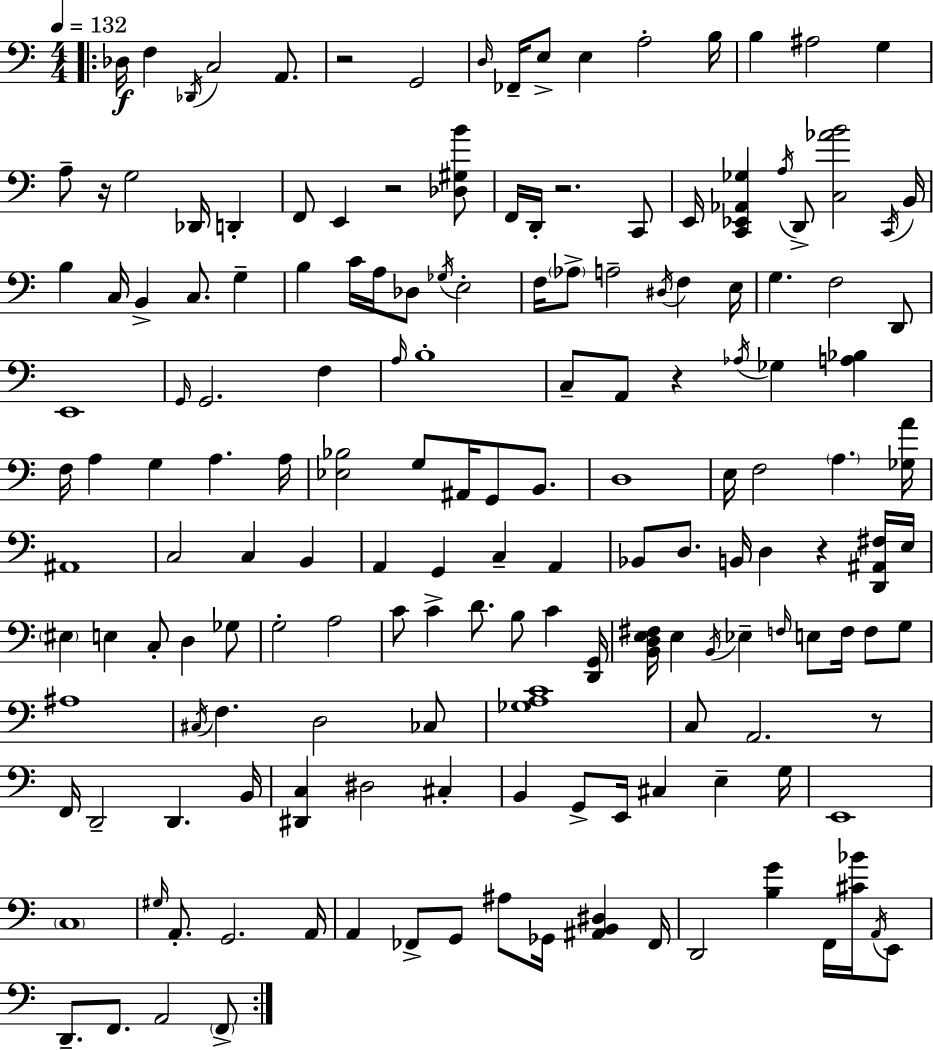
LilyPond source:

{
  \clef bass
  \numericTimeSignature
  \time 4/4
  \key c \major
  \tempo 4 = 132
  \repeat volta 2 { \bar ".|:" des16\f f4 \acciaccatura { des,16 } c2 a,8. | r2 g,2 | \grace { d16 } fes,16-- e8-> e4 a2-. b16 | b4 ais2 g4 | \break a8-- r16 g2 des,16 d,4-. | f,8 e,4 r2 <des gis b'>8 | f,16 d,16-. r2. c,8 | e,16 <c, ees, aes, ges>4 \acciaccatura { a16 } d,8-> <c aes' b'>2 \acciaccatura { c,16 } b,16 | \break b4 c16 b,4-> c8. g4-- | b4 c'16 a16 des8 \acciaccatura { ges16 } e2-. | f16 \parenthesize aes8-> a2-- \acciaccatura { dis16 } f4 e16 | g4. f2 d,8 | \break e,1 | \grace { g,16 } g,2. f4 | \grace { a16 } b1-. | c8-- a,8 r4 \acciaccatura { aes16 } ges4 <a bes>4 | \break f16 a4 g4 a4. a16 | <ees bes>2 g8 ais,16 g,8 b,8. | d1 | e16 f2 \parenthesize a4. <ges a'>16 | \break ais,1 | c2 c4 b,4 | a,4 g,4 c4-- a,4 | bes,8 d8. b,16 d4 r4 <d, ais, fis>16 e16 | \break \parenthesize eis4 e4 c8-. d4 ges8 | g2-. a2 | c'8 c'4-> d'8. b8 c'4 <d, g,>16 | <b, d e fis>16 e4 \acciaccatura { b,16 } ees4-- \grace { f16 } e8 f16 f8 g8 | \break ais1 | \acciaccatura { cis16 } f4. d2 ces8 | <ges a c'>1 | c8 a,2. r8 | \break f,16 d,2-- d,4. b,16 | <dis, c>4 dis2 cis4-. | b,4 g,8-> e,16 cis4 e4-- g16 | e,1 | \break \parenthesize c1 | \grace { gis16 } a,8.-. g,2. a,16 | a,4 fes,8-> g,8 ais8 ges,16 <ais, b, dis>4 fes,16 | d,2 <b g'>4 f,16 <cis' bes'>16 \acciaccatura { a,16 } e,8 | \break d,8.-- f,8. a,2 \parenthesize f,8-> | }
}